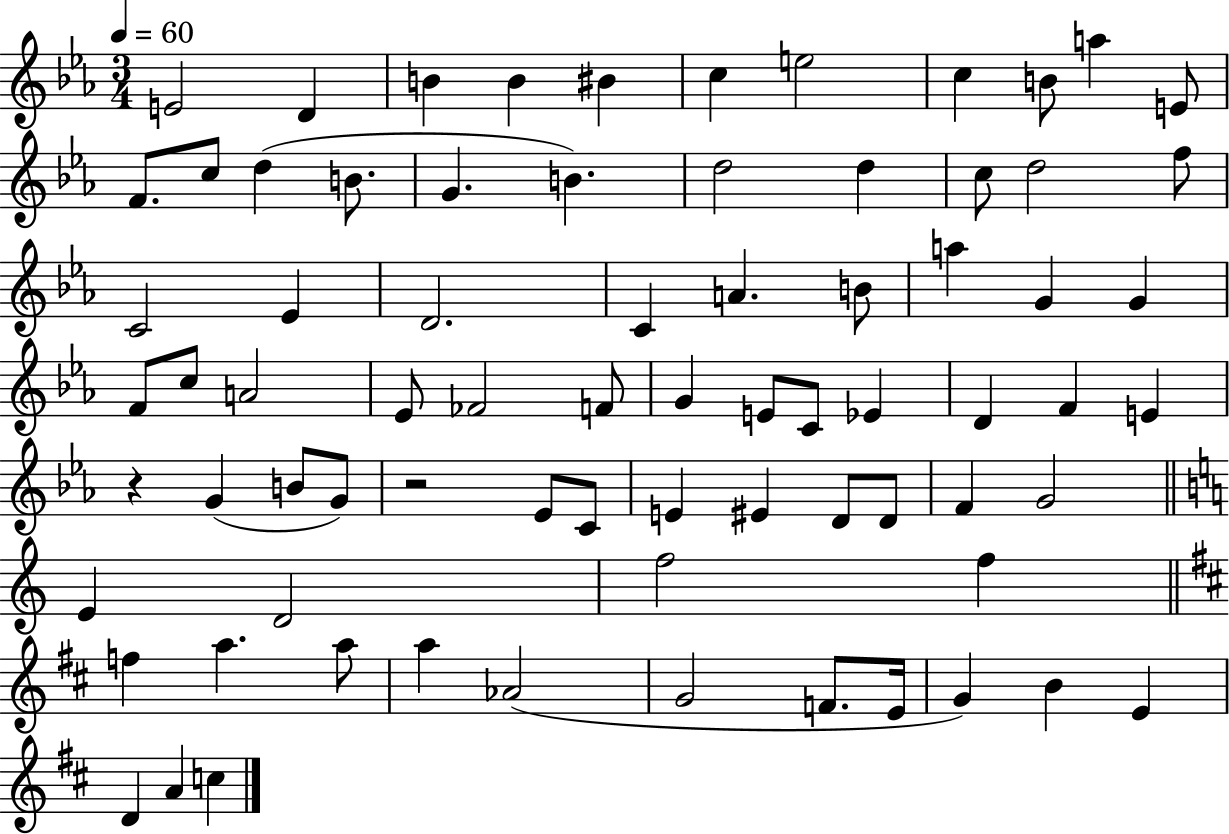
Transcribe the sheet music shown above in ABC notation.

X:1
T:
M:3/4
L:1/8
Q:1/4=60
K:Eb
=E4 D2 | =B2 =B2 ^B2 | c2 =e4 | c2 =B =a2 =E |
F3/2 c (d2 =B3/2 | G3 =B3) | d4 d2 | c d4 f |
C4 E2 | D6 | C2 =A3 =B | =a2 G2 G2 |
F c =A4 | E _F4 =F | G2 =E C _E2 | D2 F2 =E2 |
z2 (G2 =B G) | z4 E C | =E2 ^E2 D D | F2 G4 ||
K:C
E2 D4 | f4 f2 ||
K:D
=f2 a3 a | a2 (_A4 | G4 =F3/2 E/2 | G2) B2 E2 |
D2 A2 =c2 |]